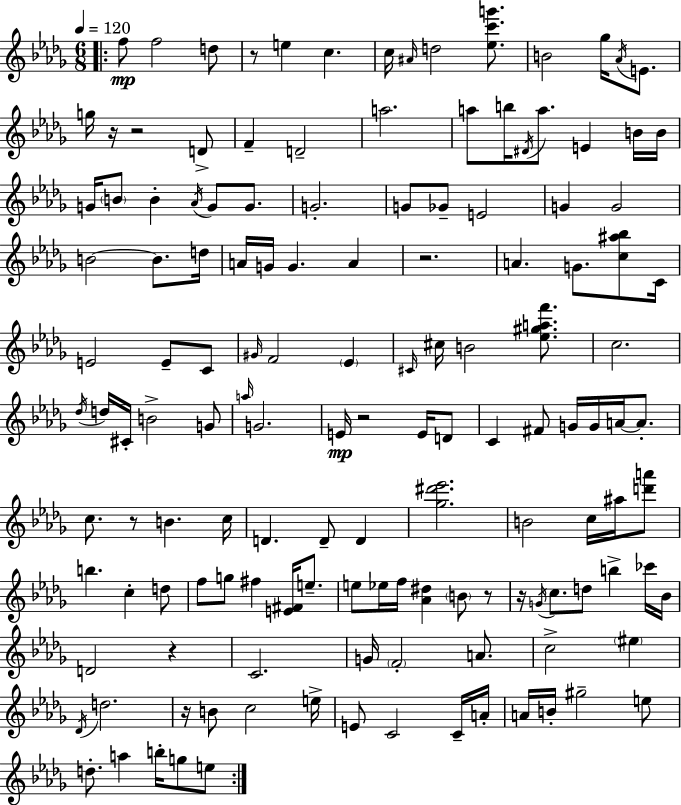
{
  \clef treble
  \numericTimeSignature
  \time 6/8
  \key bes \minor
  \tempo 4 = 120
  \repeat volta 2 { \bar ".|:" f''8\mp f''2 d''8 | r8 e''4 c''4. | c''16 \grace { ais'16 } d''2 <ees'' c''' g'''>8. | b'2 ges''16 \acciaccatura { aes'16 } e'8. | \break g''16 r16 r2 d'8-> | f'4-- d'2-- | a''2. | a''8 b''16 \acciaccatura { dis'16 } a''8. e'4 b'16 b'16 | \break g'16 \parenthesize b'8 b'4-. \acciaccatura { aes'16 } g'8 g'8. | g'2.-. | g'8 ges'8-- e'2 | g'4 g'2 | \break b'2~ b'8. d''16 | a'16 g'16 g'4. a'4 | r2. | a'4. g'8. <c'' ais'' bes''>8 c'16 | \break e'2 e'8-- c'8 | \grace { gis'16 } f'2 \parenthesize ees'4 | \grace { cis'16 } cis''16 b'2 <ees'' gis'' a'' f'''>8. | c''2. | \break \acciaccatura { des''16 } d''16 cis'16-. b'2-> g'8 | \grace { a''16 } g'2. | e'16\mp r2 e'16 d'8 | c'4 fis'8 g'16 g'16 a'16~ a'8.-. | \break c''8. r8 b'4. c''16 | d'4. d'8-- d'4 | <ges'' dis''' ees'''>2. | b'2 c''16 ais''16 <d''' a'''>8 | \break b''4. c''4-. d''8 | f''8 g''8 fis''4 <e' fis'>16 e''8.-- | e''8 ees''16 f''16 <aes' dis''>4 \parenthesize b'8 r8 | r16 \acciaccatura { g'16 } c''8. d''8 b''4-> ces'''16 bes'16 | \break d'2 r4 | c'2. | g'16 \parenthesize f'2-. a'8. | c''2-> \parenthesize eis''4 | \break \acciaccatura { des'16 } d''2. | r16 b'8 c''2 e''16-> | e'8 c'2 c'16-- a'16-. | a'16 b'16-. gis''2-- e''8 | \break d''8.-. a''4 b''16-. g''8 e''8 | }
}